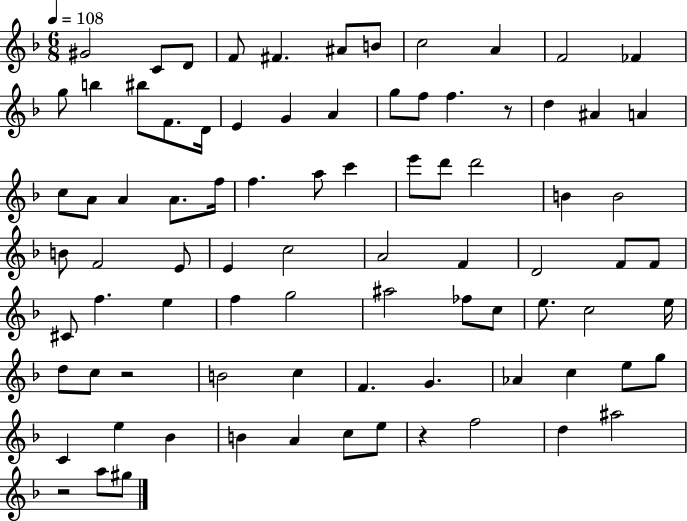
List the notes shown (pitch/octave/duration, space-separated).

G#4/h C4/e D4/e F4/e F#4/q. A#4/e B4/e C5/h A4/q F4/h Fb4/q G5/e B5/q B#5/e F4/e. D4/s E4/q G4/q A4/q G5/e F5/e F5/q. R/e D5/q A#4/q A4/q C5/e A4/e A4/q A4/e. F5/s F5/q. A5/e C6/q E6/e D6/e D6/h B4/q B4/h B4/e F4/h E4/e E4/q C5/h A4/h F4/q D4/h F4/e F4/e C#4/e F5/q. E5/q F5/q G5/h A#5/h Fb5/e C5/e E5/e. C5/h E5/s D5/e C5/e R/h B4/h C5/q F4/q. G4/q. Ab4/q C5/q E5/e G5/e C4/q E5/q Bb4/q B4/q A4/q C5/e E5/e R/q F5/h D5/q A#5/h R/h A5/e G#5/e